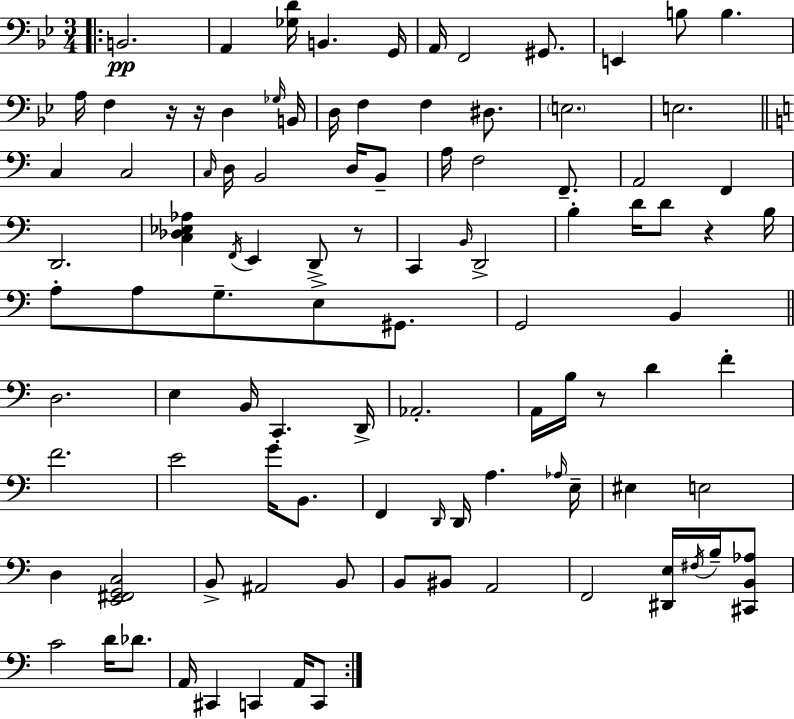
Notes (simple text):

B2/h. A2/q [Gb3,D4]/s B2/q. G2/s A2/s F2/h G#2/e. E2/q B3/e B3/q. A3/s F3/q R/s R/s D3/q {Gb3/s} B2/s D3/s F3/q F3/q D#3/e. E3/h. E3/h. C3/q C3/h {C3/s} D3/s B2/h D3/s B2/e A3/s F3/h F2/e. A2/h F2/q D2/h. [C3,Db3,Eb3,Ab3]/q {F2/s} E2/q D2/e R/e C2/q {B2/s} D2/h B3/q D4/s D4/e R/q B3/s A3/e A3/e G3/e. E3/e G#2/e. G2/h B2/q D3/h. E3/q B2/s C2/q. D2/s Ab2/h. A2/s B3/s R/e D4/q F4/q F4/h. E4/h G4/s B2/e. F2/q {D2/s} D2/s A3/q. {Ab3/s} E3/s E#3/q E3/h D3/q [E2,F#2,G2,C3]/h B2/e A#2/h B2/e B2/e B#2/e A2/h F2/h [D#2,E3]/s {F#3/s} B3/s [C#2,B2,Ab3]/e C4/h D4/s Db4/e. A2/s C#2/q C2/q A2/s C2/e